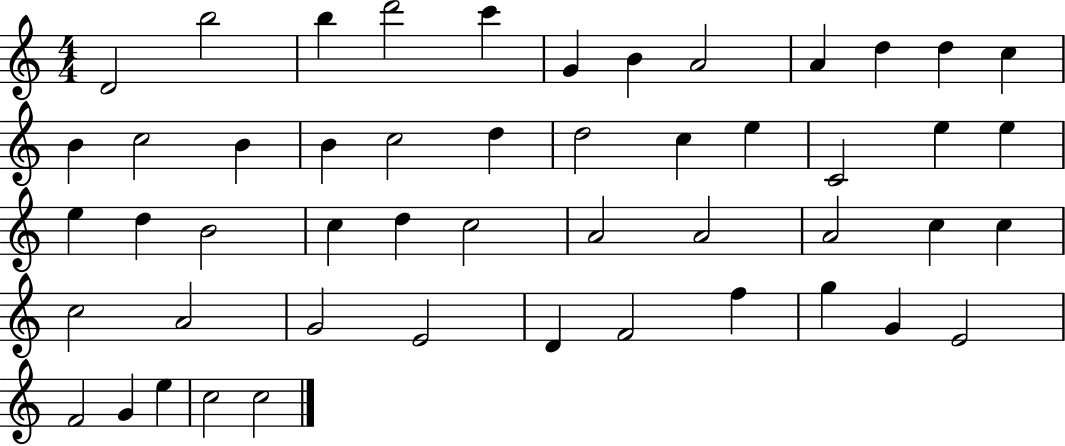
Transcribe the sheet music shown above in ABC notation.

X:1
T:
M:4/4
L:1/8
K:C
D4 b4 | b2 d'4 c'2 | G2 B2 A4 | A2 d2 d2 c2 |
B2 c4 B2 | B2 c4 d2 | d4 c2 e2 | C4 e2 e2 |
e2 d2 B4 | c2 d2 c4 | A4 A4 | A4 c2 c2 |
c4 A4 | G4 E4 | D2 F4 f2 | g2 G2 E4 |
F4 G2 e2 | c4 c4 |]